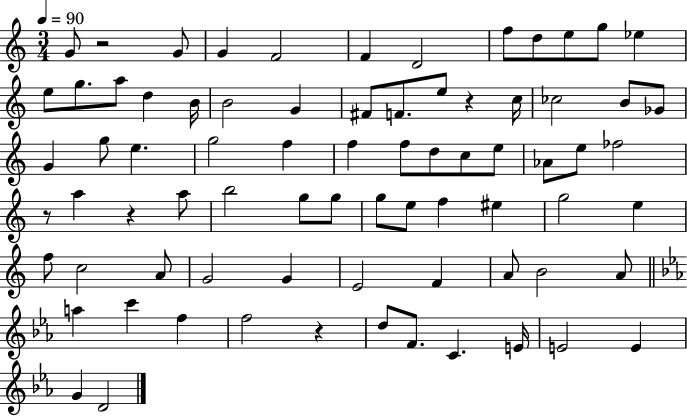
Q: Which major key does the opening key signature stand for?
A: C major